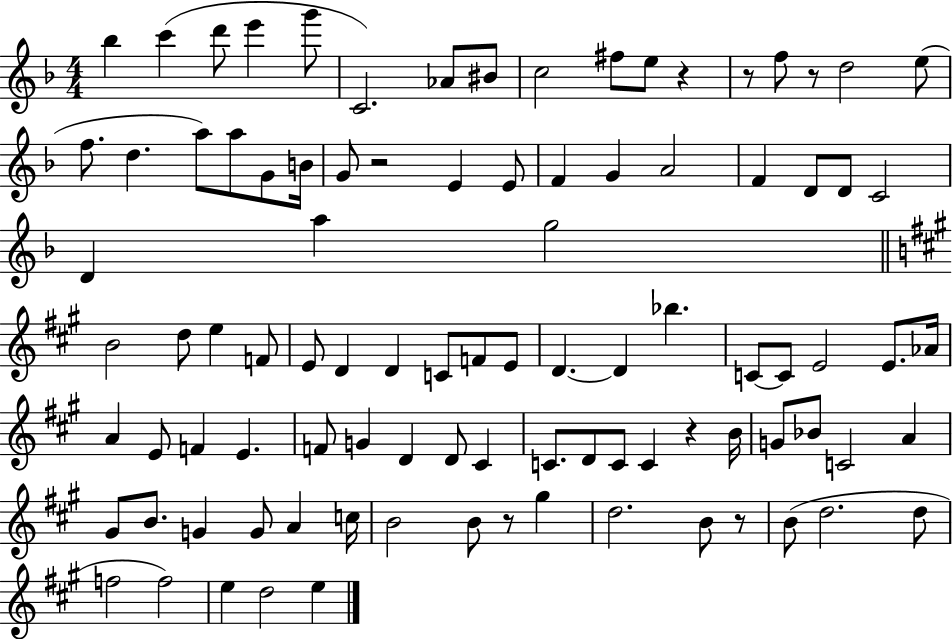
X:1
T:
M:4/4
L:1/8
K:F
b2 (c'2 d' e'2 g' | C6) _A ^B | c4 ^f e z2 | z f z d4 (e |
f3/2 d3 a) a G =B/2 | G z4 E2 E | F2 G2 A4 | F2 D D C4 |
D2 a2 g4 ||
K:A
B4 d e2 =F | E D2 D2 =C =F E | D3- D2 _b3 | =C- =C E4 E3/2 _A/2 |
A2 E =F2 E3 | =F =G2 D2 D C2 | =C3/2 D =C =C2 z2 B/2 | =G _B =C4 A2 |
G B3/2 =G2 =G A2 =c/2 | B4 B z g2 | d6 B z | (B d6 d |
=f4 =f4) | e2 d4 e2 |]